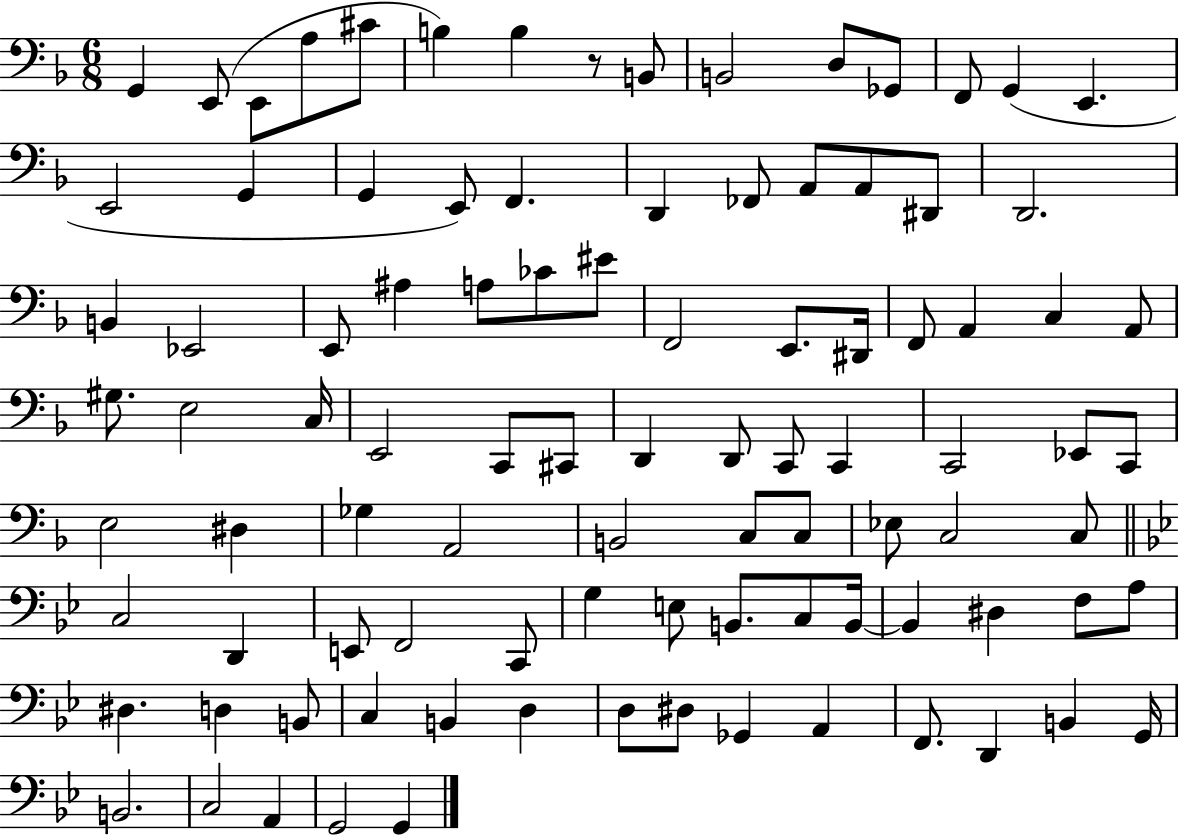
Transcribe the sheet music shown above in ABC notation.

X:1
T:
M:6/8
L:1/8
K:F clef=bass
G,,2 (E,, E,, A, ^C | =B,2) =B,2 z =B,, | =B,,4 D, _G,, | F,, (G,,2 E,,3 |
E,,4 G,,2 | G,,2 E,,) F,,3 | D,,2 _F,, A,, A,, ^D,, | D,,6 |
=B,,2 _E,,4 | E,, ^A,2 =A, _C ^E | F,,4 E,,3/2 ^D,,/2 | F,, A,,2 C,2 A,, |
^G,3/2 E,4 C,/2 | E,,4 C,, ^C,, | D,,2 D,, C,, C,,2 | C,,4 _E,, C,, |
E,4 ^D,2 | _G,2 A,,4 | =B,,4 C, C, | _E, C,4 C, ||
K:Bb clef=bass
C,4 D,,2 | =E,, F,,4 C,, | G,2 =E, =B,,3/2 C, =B,,/2- | =B,,2 ^D,2 F, A, |
^D,3 =D,2 =B,, | C,2 =B,,2 D,2 | D, ^D, _G,,2 A,,2 | F,,3/2 D,,2 =B,,2 G,,/2 |
=B,,6 | C,4 A,,2 | G,,4 G,,2 |]